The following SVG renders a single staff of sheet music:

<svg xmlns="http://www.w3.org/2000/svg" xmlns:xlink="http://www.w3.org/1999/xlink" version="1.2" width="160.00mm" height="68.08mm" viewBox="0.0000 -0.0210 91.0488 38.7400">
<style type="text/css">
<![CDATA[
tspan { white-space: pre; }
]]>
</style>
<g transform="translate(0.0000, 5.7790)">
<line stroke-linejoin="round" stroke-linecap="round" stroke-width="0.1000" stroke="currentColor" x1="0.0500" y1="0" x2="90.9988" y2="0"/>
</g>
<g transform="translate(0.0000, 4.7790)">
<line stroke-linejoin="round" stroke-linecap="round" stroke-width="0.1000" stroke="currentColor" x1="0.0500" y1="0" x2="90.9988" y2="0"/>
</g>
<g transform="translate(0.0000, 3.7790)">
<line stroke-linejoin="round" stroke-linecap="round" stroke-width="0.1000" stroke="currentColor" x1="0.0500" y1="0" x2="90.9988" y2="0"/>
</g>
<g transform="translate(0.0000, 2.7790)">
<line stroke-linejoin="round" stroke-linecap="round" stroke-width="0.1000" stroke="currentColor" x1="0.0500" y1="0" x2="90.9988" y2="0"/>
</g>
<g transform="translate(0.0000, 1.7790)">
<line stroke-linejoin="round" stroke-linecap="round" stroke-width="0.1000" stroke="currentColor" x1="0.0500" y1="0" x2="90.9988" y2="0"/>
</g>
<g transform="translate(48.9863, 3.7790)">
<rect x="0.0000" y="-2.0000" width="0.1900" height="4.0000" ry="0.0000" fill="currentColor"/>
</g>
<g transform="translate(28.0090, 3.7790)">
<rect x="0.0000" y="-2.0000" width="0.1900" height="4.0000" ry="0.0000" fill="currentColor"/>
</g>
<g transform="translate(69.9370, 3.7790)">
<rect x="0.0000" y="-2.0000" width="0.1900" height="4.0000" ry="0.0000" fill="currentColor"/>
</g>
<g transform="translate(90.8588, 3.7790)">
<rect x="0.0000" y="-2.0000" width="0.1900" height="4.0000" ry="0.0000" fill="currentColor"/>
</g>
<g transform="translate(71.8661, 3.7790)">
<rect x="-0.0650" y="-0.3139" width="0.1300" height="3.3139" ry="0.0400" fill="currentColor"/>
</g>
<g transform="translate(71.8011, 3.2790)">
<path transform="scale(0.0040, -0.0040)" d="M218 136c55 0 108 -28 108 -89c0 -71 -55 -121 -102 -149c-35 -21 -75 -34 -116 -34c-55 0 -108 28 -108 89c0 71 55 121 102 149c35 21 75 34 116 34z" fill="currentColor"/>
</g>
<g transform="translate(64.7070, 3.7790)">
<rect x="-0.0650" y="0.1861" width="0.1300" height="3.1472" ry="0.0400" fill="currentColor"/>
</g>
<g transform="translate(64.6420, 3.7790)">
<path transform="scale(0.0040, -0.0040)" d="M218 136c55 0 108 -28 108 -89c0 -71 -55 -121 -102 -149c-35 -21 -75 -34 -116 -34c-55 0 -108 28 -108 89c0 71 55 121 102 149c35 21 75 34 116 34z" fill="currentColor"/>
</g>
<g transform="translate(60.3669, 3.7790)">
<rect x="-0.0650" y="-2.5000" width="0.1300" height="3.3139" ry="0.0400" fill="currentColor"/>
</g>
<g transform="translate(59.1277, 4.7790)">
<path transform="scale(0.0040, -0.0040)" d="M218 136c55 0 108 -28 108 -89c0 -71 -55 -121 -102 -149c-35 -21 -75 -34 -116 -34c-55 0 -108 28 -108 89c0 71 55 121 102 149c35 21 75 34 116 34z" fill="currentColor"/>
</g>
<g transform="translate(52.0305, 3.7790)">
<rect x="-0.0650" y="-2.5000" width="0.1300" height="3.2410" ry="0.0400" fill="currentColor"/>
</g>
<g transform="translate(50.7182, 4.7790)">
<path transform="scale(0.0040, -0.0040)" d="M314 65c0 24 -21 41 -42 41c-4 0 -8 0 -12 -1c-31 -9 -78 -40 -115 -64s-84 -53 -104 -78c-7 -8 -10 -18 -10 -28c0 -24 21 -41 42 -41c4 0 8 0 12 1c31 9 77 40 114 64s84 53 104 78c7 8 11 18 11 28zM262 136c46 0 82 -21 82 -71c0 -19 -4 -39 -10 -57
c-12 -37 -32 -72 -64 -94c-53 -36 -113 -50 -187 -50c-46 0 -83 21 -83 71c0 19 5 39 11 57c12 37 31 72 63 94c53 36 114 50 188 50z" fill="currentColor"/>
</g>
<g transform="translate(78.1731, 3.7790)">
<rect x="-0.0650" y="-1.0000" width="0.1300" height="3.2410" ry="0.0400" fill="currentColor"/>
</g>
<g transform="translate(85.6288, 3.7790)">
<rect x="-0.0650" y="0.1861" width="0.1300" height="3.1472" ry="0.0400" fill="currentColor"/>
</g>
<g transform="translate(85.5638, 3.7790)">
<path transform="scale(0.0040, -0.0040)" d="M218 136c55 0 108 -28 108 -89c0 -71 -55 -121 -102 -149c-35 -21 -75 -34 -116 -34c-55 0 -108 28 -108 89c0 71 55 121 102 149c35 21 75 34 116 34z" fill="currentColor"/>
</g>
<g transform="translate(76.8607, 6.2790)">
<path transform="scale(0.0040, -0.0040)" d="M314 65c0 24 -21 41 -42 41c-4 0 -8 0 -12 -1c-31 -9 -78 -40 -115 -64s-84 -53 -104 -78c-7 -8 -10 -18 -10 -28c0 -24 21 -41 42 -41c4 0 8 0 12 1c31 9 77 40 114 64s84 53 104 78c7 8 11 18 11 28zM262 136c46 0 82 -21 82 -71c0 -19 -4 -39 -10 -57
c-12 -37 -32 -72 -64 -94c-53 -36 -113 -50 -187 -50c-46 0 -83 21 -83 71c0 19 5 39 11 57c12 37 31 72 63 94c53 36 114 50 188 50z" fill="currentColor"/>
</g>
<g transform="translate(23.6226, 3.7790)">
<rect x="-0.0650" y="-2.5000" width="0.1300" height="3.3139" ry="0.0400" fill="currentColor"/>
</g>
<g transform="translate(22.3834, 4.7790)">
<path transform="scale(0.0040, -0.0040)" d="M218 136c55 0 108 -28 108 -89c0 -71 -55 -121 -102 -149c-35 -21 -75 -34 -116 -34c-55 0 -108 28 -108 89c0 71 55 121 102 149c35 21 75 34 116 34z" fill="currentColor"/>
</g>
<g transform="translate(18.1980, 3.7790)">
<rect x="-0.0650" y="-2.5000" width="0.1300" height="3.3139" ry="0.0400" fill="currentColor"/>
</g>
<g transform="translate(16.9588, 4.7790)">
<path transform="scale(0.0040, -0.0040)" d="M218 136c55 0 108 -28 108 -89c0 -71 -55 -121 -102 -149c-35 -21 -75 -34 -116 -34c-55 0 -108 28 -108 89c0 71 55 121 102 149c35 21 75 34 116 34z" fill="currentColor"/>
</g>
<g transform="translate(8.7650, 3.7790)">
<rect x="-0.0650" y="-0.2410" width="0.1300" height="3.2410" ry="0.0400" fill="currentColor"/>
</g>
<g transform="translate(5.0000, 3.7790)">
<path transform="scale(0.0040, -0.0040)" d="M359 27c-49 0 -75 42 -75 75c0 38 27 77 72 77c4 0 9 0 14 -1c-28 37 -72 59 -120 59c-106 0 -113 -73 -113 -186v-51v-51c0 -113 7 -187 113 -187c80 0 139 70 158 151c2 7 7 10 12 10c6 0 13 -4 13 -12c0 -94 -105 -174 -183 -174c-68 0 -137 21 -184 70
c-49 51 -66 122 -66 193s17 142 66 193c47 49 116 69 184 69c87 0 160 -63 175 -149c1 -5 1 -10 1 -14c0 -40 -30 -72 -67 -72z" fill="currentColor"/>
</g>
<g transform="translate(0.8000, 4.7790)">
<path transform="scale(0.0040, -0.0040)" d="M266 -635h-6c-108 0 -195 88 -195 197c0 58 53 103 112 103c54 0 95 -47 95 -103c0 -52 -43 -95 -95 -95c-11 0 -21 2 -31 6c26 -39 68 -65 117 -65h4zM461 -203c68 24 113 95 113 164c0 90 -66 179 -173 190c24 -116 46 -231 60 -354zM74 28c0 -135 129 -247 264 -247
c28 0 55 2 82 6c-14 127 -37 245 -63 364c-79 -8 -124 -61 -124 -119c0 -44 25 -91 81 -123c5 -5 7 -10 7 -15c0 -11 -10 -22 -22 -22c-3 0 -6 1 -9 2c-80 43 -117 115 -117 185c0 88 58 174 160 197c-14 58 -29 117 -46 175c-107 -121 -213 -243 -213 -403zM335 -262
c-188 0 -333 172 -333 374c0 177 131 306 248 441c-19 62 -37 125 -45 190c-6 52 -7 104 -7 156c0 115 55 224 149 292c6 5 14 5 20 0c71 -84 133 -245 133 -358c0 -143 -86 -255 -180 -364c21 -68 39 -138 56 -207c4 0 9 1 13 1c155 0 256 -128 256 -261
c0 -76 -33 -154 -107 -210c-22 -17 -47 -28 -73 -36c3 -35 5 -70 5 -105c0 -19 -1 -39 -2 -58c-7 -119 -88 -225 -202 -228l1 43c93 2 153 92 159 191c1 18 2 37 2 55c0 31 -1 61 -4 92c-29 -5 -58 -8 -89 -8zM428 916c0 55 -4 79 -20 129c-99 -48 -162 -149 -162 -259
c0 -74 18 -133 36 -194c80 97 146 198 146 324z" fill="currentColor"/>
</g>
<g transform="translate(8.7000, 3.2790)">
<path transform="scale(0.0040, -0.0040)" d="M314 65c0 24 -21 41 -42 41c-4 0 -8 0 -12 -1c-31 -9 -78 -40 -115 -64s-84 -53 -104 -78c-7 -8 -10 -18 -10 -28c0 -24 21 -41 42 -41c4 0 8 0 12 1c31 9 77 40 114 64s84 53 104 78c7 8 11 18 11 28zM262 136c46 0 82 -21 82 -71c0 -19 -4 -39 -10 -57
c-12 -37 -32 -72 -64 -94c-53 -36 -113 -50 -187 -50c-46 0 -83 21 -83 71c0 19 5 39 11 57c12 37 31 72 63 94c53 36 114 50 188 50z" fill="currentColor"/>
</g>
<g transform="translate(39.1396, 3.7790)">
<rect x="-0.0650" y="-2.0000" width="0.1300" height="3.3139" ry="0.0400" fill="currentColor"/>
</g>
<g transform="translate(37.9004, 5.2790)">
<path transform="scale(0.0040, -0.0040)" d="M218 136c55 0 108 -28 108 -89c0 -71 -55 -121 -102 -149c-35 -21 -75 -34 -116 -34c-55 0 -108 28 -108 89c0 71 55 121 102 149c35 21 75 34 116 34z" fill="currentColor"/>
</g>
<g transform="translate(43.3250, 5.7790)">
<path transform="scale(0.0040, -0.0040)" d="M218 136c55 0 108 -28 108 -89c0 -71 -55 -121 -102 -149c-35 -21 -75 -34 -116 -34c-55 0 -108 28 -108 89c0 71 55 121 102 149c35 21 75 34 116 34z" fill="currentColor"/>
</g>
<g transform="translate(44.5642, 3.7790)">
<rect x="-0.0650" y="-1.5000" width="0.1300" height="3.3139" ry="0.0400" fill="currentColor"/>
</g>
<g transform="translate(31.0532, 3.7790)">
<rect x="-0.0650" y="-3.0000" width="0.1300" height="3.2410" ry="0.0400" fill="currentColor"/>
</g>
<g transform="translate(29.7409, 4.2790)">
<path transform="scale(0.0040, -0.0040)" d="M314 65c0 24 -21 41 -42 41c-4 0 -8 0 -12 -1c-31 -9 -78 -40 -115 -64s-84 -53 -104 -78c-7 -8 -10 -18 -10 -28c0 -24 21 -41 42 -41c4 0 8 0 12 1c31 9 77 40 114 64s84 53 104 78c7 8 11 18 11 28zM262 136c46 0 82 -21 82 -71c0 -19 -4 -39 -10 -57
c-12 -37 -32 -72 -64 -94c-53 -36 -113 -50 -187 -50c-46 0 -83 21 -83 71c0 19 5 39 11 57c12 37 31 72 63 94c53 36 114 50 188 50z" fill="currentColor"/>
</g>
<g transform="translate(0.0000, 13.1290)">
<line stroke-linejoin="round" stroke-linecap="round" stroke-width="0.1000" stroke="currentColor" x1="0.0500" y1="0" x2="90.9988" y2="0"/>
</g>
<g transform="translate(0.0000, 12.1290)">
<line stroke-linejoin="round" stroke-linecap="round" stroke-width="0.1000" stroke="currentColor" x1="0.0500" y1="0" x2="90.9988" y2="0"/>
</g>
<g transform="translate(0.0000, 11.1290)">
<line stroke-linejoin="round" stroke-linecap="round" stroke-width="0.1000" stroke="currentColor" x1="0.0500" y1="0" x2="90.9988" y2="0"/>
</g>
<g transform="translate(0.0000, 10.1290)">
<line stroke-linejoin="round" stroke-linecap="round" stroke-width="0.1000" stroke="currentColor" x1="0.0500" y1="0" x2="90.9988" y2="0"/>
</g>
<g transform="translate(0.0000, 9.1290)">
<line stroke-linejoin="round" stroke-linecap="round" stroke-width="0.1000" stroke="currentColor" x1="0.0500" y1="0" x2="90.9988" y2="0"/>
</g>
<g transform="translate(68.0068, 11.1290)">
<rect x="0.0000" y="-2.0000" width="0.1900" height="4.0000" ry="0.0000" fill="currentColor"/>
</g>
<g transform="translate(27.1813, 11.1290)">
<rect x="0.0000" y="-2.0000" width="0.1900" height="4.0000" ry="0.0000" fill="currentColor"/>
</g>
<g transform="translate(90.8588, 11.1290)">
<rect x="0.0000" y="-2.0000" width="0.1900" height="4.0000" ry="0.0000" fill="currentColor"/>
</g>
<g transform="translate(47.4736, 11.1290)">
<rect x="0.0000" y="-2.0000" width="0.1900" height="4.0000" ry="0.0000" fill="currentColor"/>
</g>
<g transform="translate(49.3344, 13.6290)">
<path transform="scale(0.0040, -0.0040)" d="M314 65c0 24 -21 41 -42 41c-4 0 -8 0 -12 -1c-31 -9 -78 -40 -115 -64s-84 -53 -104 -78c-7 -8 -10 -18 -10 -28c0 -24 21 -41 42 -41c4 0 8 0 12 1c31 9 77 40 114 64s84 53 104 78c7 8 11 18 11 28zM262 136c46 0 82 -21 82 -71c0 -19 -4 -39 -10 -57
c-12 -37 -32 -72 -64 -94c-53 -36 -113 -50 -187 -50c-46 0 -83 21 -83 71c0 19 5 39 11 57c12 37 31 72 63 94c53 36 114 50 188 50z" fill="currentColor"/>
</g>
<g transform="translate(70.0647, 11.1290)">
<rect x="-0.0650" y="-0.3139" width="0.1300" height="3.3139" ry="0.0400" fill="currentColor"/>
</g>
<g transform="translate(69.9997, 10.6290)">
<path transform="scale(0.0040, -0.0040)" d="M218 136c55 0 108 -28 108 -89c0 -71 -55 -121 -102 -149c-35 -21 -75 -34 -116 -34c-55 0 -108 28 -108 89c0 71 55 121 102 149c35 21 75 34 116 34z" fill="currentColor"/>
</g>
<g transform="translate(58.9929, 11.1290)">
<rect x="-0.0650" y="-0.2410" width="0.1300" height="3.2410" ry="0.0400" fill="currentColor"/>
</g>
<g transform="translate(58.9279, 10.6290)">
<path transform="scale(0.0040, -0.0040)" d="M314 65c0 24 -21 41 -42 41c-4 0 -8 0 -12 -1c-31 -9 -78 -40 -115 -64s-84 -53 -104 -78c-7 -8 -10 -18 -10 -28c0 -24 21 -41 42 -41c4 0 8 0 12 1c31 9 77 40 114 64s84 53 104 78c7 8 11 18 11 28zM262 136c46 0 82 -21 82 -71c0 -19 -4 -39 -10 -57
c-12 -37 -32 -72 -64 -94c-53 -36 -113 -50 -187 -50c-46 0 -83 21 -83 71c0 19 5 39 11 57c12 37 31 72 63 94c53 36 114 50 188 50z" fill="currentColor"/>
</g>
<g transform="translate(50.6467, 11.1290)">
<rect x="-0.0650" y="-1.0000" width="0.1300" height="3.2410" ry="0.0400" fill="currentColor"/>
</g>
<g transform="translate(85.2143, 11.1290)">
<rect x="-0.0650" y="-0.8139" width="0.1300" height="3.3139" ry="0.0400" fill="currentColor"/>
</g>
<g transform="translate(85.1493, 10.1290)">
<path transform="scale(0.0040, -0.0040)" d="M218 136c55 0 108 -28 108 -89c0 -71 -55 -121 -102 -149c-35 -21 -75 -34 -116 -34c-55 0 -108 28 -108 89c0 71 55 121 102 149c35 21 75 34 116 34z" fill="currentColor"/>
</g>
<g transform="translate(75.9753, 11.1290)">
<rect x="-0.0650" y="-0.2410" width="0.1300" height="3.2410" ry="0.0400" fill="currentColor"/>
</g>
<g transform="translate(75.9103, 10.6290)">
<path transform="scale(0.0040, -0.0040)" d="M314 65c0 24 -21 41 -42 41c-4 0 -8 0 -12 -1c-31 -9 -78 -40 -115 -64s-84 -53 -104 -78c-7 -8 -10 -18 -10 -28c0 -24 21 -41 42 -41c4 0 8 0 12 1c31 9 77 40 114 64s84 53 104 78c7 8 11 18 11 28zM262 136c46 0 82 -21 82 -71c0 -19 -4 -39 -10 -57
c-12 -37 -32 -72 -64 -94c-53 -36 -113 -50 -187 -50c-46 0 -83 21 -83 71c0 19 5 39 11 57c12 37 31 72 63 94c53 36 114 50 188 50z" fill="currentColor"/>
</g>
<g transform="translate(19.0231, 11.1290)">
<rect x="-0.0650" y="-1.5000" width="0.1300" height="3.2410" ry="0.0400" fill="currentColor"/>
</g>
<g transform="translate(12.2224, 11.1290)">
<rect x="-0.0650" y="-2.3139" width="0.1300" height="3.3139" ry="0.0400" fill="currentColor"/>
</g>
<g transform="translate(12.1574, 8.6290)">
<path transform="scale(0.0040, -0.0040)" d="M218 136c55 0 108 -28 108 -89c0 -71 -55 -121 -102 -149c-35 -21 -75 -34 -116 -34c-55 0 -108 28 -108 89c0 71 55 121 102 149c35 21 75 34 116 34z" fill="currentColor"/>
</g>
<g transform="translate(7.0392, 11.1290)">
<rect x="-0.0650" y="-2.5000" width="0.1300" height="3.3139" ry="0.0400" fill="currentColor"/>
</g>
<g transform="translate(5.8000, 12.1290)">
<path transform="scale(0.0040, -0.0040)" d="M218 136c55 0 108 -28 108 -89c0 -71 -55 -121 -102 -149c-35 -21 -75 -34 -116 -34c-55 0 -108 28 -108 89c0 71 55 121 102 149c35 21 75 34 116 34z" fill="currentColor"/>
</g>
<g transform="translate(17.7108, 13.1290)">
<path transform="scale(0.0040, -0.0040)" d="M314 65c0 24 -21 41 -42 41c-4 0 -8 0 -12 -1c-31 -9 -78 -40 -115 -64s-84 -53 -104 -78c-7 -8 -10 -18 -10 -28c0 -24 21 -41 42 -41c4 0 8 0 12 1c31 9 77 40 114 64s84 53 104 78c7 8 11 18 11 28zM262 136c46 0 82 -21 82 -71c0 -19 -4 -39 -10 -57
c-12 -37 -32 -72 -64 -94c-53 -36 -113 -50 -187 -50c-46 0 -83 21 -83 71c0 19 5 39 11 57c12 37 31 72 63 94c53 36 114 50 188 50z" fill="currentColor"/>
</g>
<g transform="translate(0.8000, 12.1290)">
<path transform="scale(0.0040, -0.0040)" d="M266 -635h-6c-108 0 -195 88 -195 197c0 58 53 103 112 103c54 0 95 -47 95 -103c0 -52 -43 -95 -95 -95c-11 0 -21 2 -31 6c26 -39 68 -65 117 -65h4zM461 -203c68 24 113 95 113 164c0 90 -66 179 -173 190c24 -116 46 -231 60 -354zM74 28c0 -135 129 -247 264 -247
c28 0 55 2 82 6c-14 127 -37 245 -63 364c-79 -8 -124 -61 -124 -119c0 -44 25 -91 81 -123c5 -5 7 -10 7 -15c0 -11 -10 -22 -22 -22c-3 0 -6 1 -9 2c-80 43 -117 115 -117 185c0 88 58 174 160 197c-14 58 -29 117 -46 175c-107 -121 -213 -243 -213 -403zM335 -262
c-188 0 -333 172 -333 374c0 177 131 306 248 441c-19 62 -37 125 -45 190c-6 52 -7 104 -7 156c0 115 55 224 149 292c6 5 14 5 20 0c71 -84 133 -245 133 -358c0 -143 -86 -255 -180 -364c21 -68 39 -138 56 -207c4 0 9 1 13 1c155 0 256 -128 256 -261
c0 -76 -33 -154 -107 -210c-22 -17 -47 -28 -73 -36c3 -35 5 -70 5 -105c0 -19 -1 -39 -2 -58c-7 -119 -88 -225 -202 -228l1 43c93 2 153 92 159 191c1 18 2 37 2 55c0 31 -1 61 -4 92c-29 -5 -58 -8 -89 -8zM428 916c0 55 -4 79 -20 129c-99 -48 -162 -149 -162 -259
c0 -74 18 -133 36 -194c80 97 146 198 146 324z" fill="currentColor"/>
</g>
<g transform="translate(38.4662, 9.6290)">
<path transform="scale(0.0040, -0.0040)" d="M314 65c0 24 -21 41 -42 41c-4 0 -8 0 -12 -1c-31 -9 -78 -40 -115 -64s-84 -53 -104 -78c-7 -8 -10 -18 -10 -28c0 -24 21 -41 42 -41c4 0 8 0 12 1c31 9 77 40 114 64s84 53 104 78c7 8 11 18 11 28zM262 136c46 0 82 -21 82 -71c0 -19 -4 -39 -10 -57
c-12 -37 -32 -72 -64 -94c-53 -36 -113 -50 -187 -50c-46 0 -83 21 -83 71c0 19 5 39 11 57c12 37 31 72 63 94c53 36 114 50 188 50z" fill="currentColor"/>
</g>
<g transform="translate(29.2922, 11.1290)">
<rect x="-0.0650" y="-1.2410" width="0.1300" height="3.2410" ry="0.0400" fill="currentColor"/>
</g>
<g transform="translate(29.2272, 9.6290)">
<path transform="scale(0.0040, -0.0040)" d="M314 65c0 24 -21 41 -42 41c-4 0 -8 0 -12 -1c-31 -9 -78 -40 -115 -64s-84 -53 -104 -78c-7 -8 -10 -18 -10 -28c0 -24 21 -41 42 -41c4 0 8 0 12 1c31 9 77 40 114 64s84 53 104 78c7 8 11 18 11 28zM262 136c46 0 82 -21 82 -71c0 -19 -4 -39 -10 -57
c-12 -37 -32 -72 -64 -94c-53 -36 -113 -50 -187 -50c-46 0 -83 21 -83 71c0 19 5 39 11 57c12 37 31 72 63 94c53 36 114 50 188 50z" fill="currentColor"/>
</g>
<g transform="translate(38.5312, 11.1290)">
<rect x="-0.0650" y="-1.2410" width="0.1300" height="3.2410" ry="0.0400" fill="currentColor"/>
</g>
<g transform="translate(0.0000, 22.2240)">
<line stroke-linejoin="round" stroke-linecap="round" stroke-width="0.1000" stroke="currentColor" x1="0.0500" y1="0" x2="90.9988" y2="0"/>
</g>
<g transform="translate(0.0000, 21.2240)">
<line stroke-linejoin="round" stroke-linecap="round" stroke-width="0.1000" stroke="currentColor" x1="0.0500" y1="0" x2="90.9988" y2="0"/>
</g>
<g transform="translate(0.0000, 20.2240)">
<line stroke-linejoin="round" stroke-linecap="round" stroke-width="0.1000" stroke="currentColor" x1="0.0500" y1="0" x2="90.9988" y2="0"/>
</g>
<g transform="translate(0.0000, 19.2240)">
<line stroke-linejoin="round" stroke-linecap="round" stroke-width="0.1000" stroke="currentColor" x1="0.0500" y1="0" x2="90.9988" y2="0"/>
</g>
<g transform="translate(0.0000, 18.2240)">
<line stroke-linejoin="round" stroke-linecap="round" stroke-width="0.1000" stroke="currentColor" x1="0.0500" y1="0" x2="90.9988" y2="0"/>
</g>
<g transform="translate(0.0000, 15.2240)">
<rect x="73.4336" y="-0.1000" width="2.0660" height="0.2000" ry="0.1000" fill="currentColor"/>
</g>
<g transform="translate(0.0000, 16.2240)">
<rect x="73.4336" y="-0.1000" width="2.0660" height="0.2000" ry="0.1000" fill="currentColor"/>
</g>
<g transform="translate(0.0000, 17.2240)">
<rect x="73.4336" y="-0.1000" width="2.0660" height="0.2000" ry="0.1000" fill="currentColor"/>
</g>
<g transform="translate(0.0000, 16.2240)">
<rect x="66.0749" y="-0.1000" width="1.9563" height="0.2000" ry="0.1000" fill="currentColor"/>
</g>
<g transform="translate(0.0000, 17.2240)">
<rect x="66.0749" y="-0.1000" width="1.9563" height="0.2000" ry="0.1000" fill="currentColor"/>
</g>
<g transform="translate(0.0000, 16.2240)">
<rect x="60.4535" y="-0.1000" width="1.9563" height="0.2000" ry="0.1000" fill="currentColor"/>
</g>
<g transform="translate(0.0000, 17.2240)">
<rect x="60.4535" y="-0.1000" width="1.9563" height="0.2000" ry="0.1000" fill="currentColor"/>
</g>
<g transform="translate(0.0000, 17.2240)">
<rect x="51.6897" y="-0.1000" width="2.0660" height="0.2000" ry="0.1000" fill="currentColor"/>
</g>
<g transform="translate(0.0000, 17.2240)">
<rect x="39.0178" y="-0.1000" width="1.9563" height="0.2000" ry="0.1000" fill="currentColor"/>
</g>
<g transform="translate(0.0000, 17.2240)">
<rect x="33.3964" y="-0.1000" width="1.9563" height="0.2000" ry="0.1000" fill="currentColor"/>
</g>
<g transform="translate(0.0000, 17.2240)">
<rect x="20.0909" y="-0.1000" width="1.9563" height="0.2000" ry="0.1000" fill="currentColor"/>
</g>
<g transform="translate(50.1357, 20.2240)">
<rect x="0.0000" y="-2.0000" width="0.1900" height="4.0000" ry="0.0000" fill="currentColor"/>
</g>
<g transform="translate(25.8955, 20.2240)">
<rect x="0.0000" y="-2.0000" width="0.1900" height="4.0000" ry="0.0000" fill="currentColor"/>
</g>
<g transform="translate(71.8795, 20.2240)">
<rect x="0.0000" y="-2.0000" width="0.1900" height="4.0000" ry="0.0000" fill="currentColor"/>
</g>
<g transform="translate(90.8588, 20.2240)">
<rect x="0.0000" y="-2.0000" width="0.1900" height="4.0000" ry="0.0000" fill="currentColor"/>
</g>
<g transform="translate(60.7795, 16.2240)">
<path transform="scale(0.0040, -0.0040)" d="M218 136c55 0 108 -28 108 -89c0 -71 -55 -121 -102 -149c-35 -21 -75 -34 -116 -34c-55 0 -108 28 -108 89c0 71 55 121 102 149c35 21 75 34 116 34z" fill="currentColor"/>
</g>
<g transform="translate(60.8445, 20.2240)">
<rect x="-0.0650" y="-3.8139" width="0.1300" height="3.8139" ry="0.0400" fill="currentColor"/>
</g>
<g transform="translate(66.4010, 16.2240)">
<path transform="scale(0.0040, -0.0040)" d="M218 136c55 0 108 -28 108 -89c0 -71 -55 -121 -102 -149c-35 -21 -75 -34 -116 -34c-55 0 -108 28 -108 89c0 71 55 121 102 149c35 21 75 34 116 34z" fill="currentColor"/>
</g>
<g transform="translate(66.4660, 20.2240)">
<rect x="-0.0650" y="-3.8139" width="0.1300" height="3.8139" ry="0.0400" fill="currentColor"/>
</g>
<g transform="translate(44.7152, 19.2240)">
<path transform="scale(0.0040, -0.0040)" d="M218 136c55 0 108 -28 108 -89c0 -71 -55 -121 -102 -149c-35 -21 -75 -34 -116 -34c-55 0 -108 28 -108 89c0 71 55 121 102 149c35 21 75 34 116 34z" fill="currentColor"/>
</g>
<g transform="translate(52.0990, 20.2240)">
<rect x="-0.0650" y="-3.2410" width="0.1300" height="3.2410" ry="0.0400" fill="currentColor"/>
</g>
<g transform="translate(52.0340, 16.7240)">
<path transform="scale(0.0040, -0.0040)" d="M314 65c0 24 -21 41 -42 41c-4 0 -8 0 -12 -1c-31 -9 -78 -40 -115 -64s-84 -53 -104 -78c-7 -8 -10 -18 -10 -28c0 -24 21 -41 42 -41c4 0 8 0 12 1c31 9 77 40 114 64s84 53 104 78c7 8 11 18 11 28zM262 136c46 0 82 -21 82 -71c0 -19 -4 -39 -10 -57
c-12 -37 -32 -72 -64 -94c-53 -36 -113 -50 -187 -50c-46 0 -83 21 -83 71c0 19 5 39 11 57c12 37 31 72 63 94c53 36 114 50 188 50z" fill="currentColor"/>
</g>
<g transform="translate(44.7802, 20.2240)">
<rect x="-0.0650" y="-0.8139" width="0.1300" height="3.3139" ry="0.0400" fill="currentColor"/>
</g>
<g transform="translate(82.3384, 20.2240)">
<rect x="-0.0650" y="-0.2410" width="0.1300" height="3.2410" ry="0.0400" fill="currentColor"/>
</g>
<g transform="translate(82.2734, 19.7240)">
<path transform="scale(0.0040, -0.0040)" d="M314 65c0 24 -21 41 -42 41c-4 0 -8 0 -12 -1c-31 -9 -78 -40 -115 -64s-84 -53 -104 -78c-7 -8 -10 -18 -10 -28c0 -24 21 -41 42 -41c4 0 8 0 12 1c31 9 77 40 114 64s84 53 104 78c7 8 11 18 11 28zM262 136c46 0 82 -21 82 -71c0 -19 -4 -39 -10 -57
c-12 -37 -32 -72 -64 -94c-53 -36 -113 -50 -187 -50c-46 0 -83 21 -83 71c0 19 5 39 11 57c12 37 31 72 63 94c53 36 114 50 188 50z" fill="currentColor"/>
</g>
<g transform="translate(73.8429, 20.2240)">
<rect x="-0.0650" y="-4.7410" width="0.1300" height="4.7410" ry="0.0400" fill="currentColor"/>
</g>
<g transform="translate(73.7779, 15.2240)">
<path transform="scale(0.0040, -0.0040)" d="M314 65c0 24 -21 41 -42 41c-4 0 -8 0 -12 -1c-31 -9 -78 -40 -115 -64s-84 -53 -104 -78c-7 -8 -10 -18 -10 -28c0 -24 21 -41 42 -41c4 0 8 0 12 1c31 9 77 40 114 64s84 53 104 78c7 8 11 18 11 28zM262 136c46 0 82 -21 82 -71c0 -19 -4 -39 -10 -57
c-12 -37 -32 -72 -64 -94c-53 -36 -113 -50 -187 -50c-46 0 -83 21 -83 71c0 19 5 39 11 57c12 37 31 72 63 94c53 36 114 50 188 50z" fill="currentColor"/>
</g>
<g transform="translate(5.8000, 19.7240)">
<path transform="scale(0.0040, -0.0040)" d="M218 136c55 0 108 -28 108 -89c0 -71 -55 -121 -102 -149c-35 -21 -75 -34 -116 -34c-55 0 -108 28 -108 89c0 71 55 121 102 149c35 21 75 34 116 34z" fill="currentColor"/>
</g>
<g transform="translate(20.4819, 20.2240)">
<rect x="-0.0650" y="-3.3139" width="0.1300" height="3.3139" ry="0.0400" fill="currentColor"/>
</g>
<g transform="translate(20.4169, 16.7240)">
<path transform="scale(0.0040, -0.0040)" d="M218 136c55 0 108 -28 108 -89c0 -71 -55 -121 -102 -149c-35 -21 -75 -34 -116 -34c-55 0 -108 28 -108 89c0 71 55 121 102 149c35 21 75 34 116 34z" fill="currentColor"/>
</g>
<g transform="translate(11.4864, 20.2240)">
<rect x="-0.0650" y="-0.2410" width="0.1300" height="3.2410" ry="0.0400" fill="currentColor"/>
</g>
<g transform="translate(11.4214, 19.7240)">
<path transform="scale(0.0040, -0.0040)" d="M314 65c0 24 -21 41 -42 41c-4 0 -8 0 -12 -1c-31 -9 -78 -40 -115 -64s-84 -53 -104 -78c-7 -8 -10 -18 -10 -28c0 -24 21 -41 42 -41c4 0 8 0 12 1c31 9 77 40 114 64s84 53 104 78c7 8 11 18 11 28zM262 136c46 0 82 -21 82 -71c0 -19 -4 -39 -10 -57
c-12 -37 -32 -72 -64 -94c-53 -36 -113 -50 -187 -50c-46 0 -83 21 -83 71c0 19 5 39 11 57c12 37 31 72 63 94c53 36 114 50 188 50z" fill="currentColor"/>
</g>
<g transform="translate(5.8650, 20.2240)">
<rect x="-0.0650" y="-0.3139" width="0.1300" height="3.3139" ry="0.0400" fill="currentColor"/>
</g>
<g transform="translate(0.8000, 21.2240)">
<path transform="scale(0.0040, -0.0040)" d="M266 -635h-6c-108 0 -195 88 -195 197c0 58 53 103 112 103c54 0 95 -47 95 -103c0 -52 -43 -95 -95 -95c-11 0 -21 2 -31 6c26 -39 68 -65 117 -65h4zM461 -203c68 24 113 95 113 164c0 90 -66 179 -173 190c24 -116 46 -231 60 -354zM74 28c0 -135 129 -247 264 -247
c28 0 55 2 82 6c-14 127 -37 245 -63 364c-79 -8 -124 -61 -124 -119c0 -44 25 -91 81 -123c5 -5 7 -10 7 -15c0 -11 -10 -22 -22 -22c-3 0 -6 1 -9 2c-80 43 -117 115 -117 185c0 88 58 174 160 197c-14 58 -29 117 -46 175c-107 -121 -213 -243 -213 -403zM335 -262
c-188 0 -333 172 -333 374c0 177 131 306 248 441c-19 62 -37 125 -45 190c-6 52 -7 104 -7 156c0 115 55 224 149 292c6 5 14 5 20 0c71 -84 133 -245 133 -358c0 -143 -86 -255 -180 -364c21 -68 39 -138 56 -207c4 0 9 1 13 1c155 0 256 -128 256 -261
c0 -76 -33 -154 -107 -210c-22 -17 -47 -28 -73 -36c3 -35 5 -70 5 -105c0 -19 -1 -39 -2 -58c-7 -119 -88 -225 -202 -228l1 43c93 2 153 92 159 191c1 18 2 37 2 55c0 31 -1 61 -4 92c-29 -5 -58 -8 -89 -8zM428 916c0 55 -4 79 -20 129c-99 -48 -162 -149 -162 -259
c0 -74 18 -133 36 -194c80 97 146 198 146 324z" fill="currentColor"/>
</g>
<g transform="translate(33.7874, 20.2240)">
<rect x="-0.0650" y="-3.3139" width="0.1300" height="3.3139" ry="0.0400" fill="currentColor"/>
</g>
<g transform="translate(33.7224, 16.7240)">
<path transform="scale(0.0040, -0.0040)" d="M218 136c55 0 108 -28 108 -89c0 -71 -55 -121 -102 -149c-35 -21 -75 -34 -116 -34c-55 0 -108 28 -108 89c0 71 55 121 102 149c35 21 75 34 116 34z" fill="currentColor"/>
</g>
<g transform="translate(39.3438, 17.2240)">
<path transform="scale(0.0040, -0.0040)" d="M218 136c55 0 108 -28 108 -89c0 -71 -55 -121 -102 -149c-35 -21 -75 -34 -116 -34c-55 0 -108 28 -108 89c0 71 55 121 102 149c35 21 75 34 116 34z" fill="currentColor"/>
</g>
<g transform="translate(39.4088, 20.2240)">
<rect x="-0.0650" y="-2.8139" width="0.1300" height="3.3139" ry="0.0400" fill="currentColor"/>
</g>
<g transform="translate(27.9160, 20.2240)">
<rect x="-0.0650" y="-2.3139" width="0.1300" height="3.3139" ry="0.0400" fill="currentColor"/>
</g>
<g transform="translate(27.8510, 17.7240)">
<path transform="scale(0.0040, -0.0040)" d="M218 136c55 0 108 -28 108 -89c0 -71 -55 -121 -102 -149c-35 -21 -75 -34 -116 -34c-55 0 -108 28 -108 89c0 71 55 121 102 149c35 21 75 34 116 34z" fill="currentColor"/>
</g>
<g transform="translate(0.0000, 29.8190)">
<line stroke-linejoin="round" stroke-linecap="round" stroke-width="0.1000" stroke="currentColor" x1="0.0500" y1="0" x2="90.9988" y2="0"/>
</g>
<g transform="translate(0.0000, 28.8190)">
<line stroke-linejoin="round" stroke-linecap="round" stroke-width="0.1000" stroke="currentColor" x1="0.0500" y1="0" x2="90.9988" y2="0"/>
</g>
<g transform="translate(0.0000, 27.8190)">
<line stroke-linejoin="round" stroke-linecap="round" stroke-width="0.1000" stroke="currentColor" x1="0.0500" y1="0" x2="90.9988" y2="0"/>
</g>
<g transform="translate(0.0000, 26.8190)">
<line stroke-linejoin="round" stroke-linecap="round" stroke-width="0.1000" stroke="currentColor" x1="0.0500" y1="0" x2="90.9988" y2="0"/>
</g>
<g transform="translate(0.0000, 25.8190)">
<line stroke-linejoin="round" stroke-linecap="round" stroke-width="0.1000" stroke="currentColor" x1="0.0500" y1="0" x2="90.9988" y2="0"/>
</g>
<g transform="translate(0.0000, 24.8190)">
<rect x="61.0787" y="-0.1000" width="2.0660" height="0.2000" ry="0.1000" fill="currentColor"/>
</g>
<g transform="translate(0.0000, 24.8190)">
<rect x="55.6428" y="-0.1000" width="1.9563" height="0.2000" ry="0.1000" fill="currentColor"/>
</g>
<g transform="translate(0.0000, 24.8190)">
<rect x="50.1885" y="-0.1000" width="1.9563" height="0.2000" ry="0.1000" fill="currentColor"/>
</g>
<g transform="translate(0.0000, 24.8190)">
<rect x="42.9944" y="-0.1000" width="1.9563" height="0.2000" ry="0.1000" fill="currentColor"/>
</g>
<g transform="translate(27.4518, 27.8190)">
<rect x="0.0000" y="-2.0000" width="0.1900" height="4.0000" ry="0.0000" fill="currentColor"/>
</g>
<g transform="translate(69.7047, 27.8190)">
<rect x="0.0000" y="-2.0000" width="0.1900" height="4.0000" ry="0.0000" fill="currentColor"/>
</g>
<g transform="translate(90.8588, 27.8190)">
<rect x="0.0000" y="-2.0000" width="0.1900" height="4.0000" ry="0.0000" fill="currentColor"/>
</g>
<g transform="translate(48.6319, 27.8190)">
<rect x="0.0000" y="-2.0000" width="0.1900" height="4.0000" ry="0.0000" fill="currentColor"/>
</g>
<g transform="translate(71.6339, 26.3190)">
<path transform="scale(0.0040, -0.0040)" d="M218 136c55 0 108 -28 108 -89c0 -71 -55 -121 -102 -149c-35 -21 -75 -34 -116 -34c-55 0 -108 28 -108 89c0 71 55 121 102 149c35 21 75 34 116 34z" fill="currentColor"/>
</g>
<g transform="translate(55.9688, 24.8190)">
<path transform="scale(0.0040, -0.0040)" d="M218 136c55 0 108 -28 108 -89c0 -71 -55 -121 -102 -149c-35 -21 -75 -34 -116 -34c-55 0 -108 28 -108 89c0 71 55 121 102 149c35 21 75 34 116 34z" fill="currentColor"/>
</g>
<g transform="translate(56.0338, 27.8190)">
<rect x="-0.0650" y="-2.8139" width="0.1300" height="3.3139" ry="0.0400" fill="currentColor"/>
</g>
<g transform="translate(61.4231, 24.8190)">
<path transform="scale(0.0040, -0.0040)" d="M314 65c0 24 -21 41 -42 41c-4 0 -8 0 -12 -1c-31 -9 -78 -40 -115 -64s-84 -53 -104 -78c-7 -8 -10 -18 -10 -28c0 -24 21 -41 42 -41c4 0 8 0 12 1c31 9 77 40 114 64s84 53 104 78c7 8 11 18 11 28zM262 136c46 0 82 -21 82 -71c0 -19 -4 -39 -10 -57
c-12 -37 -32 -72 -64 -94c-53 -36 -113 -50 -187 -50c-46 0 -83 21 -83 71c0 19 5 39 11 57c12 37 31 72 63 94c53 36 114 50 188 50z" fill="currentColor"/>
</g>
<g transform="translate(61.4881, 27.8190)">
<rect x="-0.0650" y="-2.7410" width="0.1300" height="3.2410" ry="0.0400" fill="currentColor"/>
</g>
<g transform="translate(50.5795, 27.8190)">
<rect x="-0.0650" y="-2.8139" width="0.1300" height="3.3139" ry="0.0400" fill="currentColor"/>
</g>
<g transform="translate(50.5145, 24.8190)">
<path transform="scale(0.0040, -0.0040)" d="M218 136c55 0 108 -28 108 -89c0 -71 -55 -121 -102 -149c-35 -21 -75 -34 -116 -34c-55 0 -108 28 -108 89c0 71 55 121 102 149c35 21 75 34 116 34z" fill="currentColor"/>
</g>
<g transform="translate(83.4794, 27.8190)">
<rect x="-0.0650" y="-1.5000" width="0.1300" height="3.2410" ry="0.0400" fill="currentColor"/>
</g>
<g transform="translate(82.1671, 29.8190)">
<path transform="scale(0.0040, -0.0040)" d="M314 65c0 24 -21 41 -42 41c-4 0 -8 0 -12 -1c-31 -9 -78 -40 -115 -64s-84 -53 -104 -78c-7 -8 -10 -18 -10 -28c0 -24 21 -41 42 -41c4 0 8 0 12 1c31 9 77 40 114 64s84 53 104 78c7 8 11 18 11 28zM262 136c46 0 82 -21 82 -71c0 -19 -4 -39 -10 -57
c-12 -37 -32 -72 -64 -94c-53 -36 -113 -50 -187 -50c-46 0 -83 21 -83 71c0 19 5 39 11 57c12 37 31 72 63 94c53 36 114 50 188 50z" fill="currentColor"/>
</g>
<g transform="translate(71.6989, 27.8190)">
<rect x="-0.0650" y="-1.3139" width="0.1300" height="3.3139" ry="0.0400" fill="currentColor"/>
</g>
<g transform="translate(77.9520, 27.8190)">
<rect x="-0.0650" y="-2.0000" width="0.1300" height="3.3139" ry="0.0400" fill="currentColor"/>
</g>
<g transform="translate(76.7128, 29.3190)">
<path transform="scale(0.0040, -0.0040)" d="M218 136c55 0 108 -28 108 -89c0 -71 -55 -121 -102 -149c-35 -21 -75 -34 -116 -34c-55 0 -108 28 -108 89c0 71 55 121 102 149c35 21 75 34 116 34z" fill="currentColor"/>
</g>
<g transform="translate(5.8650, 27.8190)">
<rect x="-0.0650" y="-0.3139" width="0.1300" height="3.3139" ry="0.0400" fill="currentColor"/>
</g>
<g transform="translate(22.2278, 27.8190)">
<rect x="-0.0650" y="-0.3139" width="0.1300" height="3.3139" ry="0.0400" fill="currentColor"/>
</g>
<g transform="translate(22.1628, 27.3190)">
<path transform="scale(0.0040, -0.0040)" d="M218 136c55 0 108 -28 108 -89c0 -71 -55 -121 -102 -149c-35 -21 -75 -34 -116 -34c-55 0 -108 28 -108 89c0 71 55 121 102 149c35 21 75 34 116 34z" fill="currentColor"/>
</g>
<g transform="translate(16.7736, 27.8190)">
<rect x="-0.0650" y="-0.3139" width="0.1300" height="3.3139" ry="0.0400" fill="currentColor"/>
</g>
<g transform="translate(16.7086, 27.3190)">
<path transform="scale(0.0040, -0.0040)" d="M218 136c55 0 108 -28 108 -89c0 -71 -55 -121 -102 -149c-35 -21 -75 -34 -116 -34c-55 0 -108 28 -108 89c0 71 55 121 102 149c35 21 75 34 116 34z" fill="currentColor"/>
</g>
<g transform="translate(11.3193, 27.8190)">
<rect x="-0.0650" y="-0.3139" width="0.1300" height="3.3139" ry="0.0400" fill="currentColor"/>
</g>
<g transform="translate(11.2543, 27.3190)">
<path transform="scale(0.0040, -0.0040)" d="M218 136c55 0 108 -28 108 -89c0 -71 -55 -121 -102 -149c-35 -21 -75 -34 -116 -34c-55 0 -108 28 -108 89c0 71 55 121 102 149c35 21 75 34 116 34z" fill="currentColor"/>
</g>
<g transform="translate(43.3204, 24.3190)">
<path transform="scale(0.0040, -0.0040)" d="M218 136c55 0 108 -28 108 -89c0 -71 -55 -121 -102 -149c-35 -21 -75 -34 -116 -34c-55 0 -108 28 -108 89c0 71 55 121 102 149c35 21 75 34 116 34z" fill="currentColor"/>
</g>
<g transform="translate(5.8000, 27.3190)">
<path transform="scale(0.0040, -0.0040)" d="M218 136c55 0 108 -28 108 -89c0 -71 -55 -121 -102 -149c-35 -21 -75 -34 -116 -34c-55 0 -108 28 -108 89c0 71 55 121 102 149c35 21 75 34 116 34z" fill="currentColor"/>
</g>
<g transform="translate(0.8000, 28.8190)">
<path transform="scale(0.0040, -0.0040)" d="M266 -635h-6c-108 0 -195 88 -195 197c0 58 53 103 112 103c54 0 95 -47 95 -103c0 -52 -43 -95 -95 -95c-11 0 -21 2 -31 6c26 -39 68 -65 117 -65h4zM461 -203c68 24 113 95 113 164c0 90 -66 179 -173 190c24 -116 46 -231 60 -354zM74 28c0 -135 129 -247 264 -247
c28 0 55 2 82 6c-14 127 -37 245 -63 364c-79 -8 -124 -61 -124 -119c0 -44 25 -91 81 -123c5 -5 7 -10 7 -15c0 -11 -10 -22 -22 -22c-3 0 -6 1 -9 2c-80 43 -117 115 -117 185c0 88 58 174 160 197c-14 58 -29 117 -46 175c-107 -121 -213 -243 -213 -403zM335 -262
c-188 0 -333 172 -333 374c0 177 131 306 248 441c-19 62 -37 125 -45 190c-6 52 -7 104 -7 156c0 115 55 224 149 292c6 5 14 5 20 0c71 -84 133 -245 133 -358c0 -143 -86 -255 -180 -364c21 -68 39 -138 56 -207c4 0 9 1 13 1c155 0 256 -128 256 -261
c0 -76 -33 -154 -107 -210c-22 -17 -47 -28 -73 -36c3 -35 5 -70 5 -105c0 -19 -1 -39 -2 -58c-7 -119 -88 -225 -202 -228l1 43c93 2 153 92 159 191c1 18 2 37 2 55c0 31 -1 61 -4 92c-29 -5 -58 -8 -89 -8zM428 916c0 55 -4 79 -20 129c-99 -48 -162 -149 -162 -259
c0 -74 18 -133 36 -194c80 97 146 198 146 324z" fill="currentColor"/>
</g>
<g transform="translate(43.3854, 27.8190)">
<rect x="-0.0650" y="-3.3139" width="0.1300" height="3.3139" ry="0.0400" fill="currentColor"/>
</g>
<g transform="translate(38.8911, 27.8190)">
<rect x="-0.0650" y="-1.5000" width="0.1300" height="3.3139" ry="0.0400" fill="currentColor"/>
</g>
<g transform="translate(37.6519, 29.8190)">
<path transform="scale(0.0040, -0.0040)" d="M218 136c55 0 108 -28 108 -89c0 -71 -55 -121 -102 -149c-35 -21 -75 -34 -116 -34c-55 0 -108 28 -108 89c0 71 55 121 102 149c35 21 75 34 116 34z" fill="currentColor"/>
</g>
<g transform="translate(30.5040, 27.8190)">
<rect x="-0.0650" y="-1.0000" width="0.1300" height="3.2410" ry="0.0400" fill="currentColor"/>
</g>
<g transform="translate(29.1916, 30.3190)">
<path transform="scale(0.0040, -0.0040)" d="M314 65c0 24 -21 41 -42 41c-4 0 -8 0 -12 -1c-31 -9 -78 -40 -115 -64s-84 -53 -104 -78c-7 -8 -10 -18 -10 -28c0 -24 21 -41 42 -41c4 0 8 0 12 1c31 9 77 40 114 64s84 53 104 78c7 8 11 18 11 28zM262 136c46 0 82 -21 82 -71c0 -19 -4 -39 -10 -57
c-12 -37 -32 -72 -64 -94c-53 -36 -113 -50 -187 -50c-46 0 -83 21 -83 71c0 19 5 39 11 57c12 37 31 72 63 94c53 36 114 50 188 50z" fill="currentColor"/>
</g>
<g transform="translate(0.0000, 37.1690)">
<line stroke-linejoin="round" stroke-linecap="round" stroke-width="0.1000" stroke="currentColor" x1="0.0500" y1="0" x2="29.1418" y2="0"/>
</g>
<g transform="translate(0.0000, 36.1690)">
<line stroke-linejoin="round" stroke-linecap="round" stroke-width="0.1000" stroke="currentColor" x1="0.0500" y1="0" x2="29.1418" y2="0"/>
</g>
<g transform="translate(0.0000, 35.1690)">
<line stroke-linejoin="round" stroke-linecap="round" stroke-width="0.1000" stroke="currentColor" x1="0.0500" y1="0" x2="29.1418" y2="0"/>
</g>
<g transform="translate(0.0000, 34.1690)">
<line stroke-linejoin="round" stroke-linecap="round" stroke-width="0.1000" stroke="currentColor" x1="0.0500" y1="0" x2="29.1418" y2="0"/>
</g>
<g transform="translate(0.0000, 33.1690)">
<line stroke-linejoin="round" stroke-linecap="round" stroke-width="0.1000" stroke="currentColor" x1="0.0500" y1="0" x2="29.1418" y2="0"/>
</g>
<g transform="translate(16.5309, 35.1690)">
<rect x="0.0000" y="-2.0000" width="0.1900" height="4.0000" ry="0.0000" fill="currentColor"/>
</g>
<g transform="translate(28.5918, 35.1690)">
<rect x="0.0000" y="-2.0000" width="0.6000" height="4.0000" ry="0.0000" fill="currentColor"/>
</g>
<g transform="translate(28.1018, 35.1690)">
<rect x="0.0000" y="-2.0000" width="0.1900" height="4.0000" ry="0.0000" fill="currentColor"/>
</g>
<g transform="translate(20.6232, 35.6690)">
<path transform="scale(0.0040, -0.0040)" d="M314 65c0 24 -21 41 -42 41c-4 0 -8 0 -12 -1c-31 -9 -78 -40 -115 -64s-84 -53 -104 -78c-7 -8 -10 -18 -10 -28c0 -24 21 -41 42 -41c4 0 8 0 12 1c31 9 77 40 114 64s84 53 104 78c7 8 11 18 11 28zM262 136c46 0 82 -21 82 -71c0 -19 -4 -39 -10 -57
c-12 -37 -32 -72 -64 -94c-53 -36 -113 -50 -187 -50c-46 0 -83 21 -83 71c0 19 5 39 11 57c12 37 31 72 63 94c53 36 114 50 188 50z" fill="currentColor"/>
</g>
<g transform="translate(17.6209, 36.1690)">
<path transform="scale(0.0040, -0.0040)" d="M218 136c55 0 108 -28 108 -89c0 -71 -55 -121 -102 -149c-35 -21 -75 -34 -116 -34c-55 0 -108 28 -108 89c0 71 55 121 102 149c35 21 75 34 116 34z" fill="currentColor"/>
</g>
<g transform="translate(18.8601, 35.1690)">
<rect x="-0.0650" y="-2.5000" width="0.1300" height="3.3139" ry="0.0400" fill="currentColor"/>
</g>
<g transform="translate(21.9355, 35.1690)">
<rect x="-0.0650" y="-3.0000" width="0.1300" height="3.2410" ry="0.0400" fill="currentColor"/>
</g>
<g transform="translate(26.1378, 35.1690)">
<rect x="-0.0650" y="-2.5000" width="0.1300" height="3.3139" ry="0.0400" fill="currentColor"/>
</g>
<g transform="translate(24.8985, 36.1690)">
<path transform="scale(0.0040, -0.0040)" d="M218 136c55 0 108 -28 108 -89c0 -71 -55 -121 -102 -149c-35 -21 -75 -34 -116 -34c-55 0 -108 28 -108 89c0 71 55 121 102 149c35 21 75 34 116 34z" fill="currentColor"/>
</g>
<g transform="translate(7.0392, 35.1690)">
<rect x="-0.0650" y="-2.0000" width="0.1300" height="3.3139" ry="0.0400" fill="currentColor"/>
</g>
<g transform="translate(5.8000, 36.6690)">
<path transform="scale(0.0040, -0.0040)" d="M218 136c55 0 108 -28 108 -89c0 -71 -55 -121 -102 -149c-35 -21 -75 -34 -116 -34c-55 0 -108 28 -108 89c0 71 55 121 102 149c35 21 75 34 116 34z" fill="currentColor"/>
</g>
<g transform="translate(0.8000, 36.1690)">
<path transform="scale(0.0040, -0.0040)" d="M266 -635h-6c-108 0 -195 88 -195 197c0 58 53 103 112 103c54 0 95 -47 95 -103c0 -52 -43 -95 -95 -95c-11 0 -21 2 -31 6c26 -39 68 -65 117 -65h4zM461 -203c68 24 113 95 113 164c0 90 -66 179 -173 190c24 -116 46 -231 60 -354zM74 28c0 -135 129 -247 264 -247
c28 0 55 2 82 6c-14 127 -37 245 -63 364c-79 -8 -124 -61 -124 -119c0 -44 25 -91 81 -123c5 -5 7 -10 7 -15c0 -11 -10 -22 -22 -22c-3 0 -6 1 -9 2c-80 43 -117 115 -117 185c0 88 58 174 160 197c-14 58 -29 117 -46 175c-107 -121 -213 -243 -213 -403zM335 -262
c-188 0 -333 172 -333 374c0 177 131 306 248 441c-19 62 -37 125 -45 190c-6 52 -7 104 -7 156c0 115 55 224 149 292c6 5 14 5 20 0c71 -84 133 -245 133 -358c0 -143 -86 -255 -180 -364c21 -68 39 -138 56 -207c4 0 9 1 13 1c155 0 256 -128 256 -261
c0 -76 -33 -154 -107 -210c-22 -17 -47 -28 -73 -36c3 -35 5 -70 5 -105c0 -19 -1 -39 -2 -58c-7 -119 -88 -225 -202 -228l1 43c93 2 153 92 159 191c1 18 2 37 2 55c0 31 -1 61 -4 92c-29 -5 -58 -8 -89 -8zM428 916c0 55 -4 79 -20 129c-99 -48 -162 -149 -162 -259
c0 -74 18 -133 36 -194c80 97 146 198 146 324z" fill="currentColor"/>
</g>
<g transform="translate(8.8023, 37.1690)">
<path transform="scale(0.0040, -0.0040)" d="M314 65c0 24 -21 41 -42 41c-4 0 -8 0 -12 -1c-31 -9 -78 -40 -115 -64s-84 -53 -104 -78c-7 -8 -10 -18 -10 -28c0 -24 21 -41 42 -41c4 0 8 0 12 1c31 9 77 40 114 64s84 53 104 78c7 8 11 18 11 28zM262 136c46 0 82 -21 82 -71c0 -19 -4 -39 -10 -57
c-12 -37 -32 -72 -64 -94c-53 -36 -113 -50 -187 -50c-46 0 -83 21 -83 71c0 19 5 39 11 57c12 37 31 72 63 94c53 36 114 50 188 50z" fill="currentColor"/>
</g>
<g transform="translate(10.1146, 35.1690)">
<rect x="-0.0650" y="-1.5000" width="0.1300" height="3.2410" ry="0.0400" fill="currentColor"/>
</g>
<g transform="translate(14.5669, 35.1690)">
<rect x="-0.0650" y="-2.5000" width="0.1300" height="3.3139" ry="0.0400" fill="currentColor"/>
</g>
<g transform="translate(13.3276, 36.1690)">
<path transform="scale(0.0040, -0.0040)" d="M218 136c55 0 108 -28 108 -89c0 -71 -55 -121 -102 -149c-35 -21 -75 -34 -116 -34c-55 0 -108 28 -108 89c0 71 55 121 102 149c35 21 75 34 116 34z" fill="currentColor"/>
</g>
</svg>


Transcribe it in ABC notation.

X:1
T:
M:C
L:1/8
K:C
c4 G2 G2 | A4 F2 E2 | G4 G2 B2 | c2 D4 B2 |
G2 g2 E4 | e4 e4 | D4 c4 | c2 c4 d2 |
c2 c4 b2 | g2 b2 a2 d2 | b4 c'2 c'2 | e'4 c4 |
c2 c2 c2 c2 | D4 E2 b2 | a2 a2 a4 | e2 F2 E4 |
F2 E4 G2 | G2 A4 G2 |]